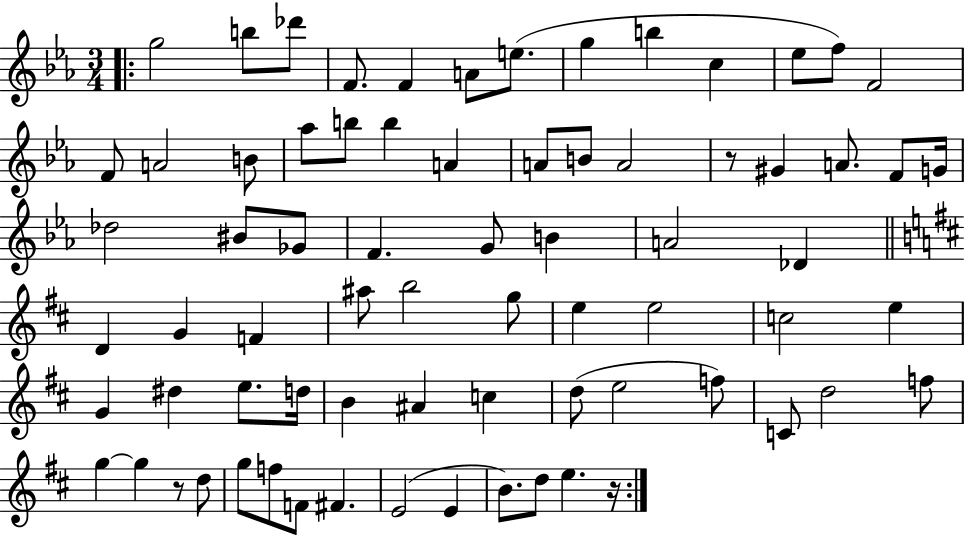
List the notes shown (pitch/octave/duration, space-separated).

G5/h B5/e Db6/e F4/e. F4/q A4/e E5/e. G5/q B5/q C5/q Eb5/e F5/e F4/h F4/e A4/h B4/e Ab5/e B5/e B5/q A4/q A4/e B4/e A4/h R/e G#4/q A4/e. F4/e G4/s Db5/h B#4/e Gb4/e F4/q. G4/e B4/q A4/h Db4/q D4/q G4/q F4/q A#5/e B5/h G5/e E5/q E5/h C5/h E5/q G4/q D#5/q E5/e. D5/s B4/q A#4/q C5/q D5/e E5/h F5/e C4/e D5/h F5/e G5/q G5/q R/e D5/e G5/e F5/e F4/e F#4/q. E4/h E4/q B4/e. D5/e E5/q. R/s